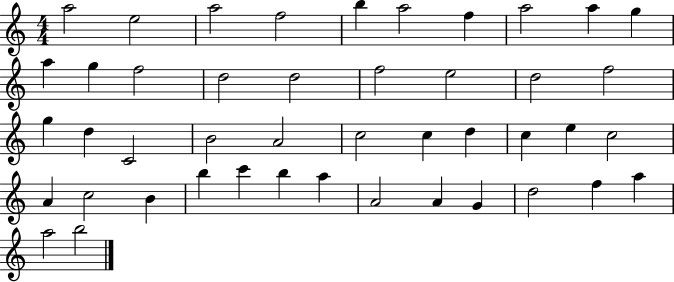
X:1
T:
M:4/4
L:1/8
K:C
a4 e4 | a4 f4 | b2 a4 f2 | a4 a2 g2 |
a2 g2 f4 | d4 d4 | f4 e4 | d4 f4 |
g2 d2 C4 | B4 A4 | c4 c2 d2 | c2 e2 c4 |
A2 c4 B2 | b2 c'2 b2 a2 | A4 A2 G2 | d4 f2 a2 |
a4 b4 |]